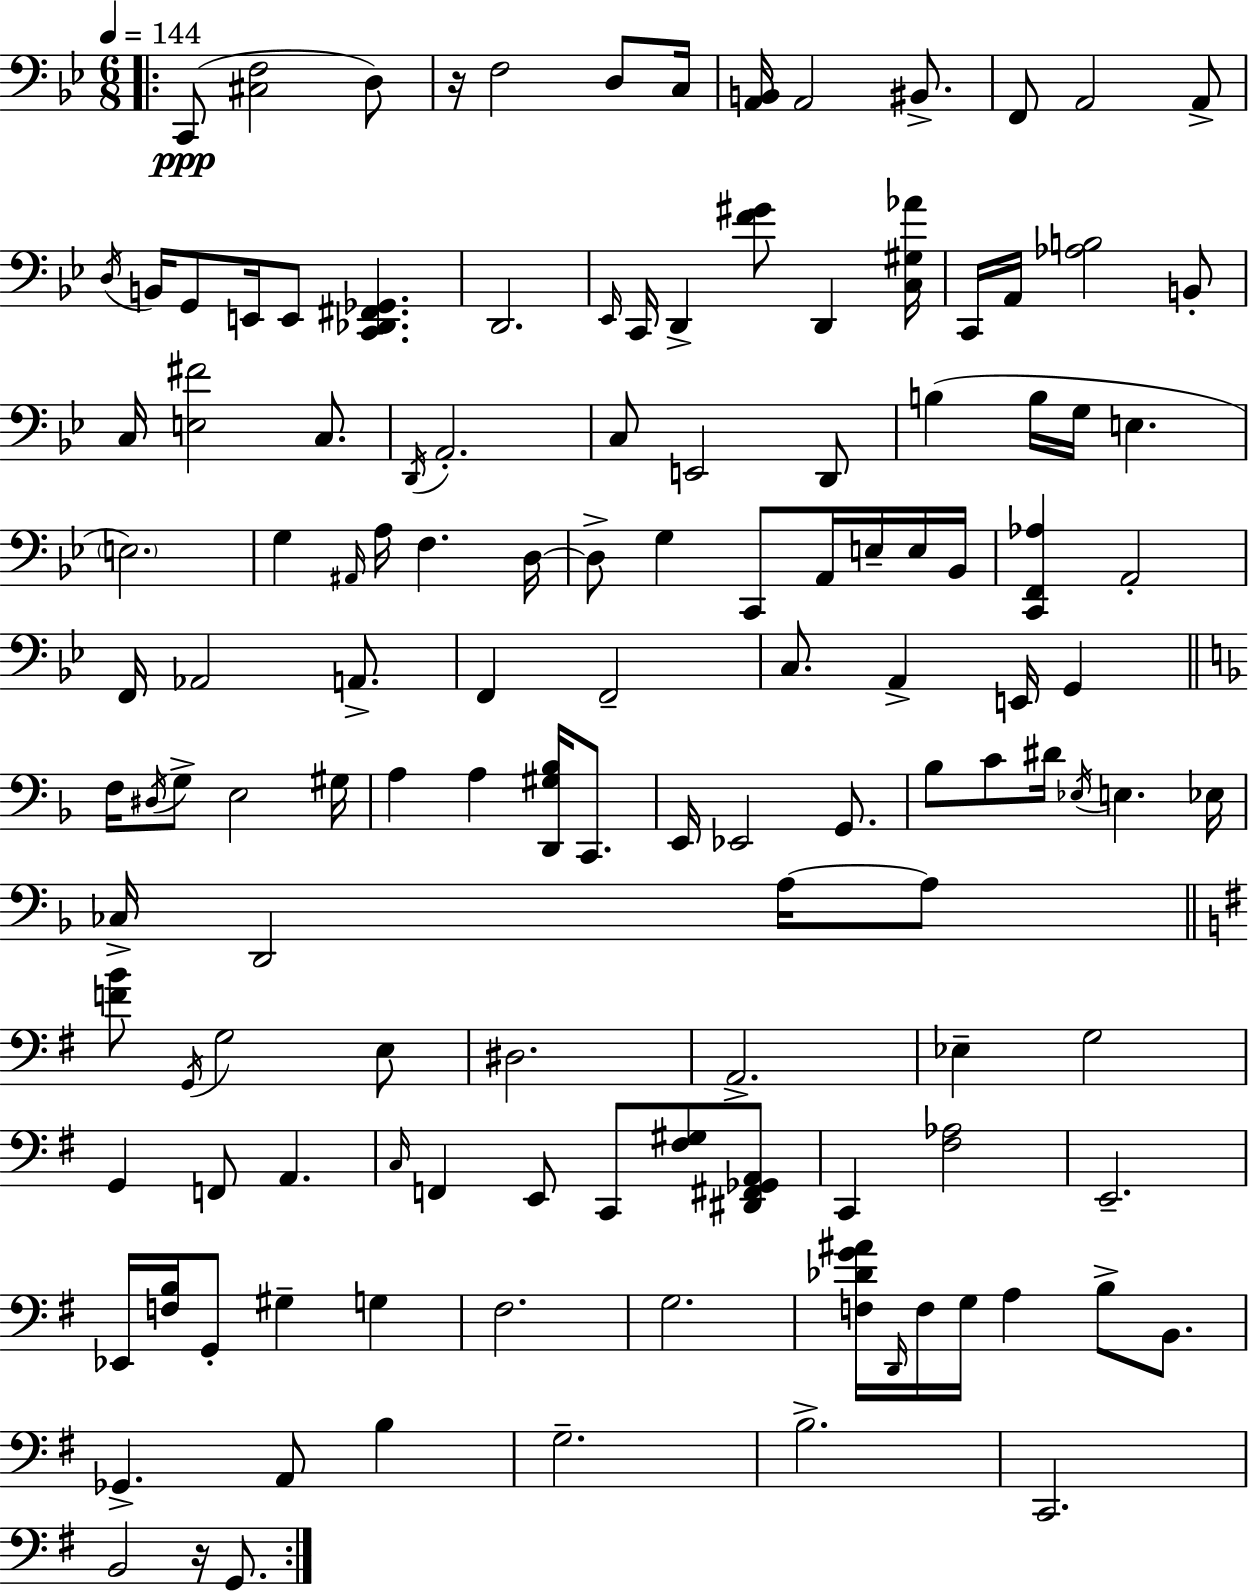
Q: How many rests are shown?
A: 2